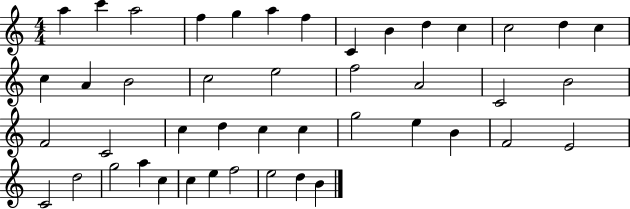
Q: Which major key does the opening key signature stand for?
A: C major